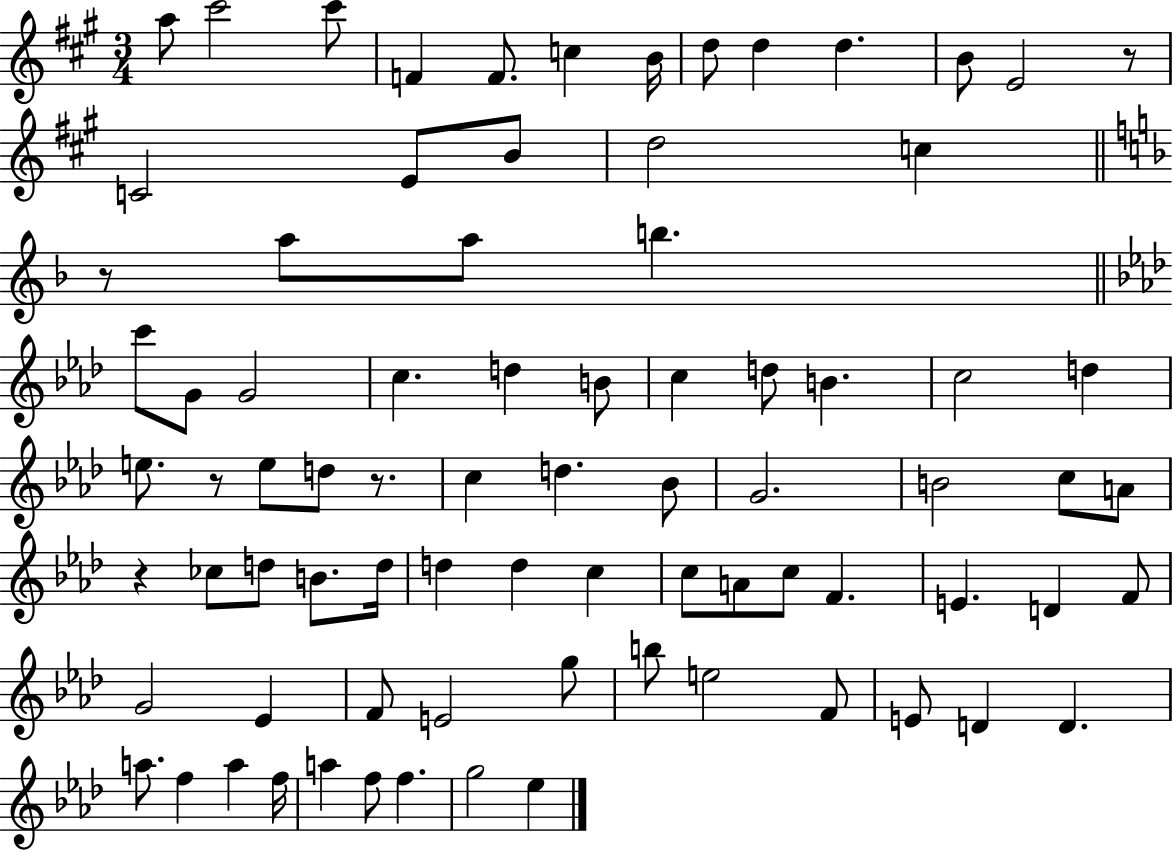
{
  \clef treble
  \numericTimeSignature
  \time 3/4
  \key a \major
  a''8 cis'''2 cis'''8 | f'4 f'8. c''4 b'16 | d''8 d''4 d''4. | b'8 e'2 r8 | \break c'2 e'8 b'8 | d''2 c''4 | \bar "||" \break \key f \major r8 a''8 a''8 b''4. | \bar "||" \break \key aes \major c'''8 g'8 g'2 | c''4. d''4 b'8 | c''4 d''8 b'4. | c''2 d''4 | \break e''8. r8 e''8 d''8 r8. | c''4 d''4. bes'8 | g'2. | b'2 c''8 a'8 | \break r4 ces''8 d''8 b'8. d''16 | d''4 d''4 c''4 | c''8 a'8 c''8 f'4. | e'4. d'4 f'8 | \break g'2 ees'4 | f'8 e'2 g''8 | b''8 e''2 f'8 | e'8 d'4 d'4. | \break a''8. f''4 a''4 f''16 | a''4 f''8 f''4. | g''2 ees''4 | \bar "|."
}